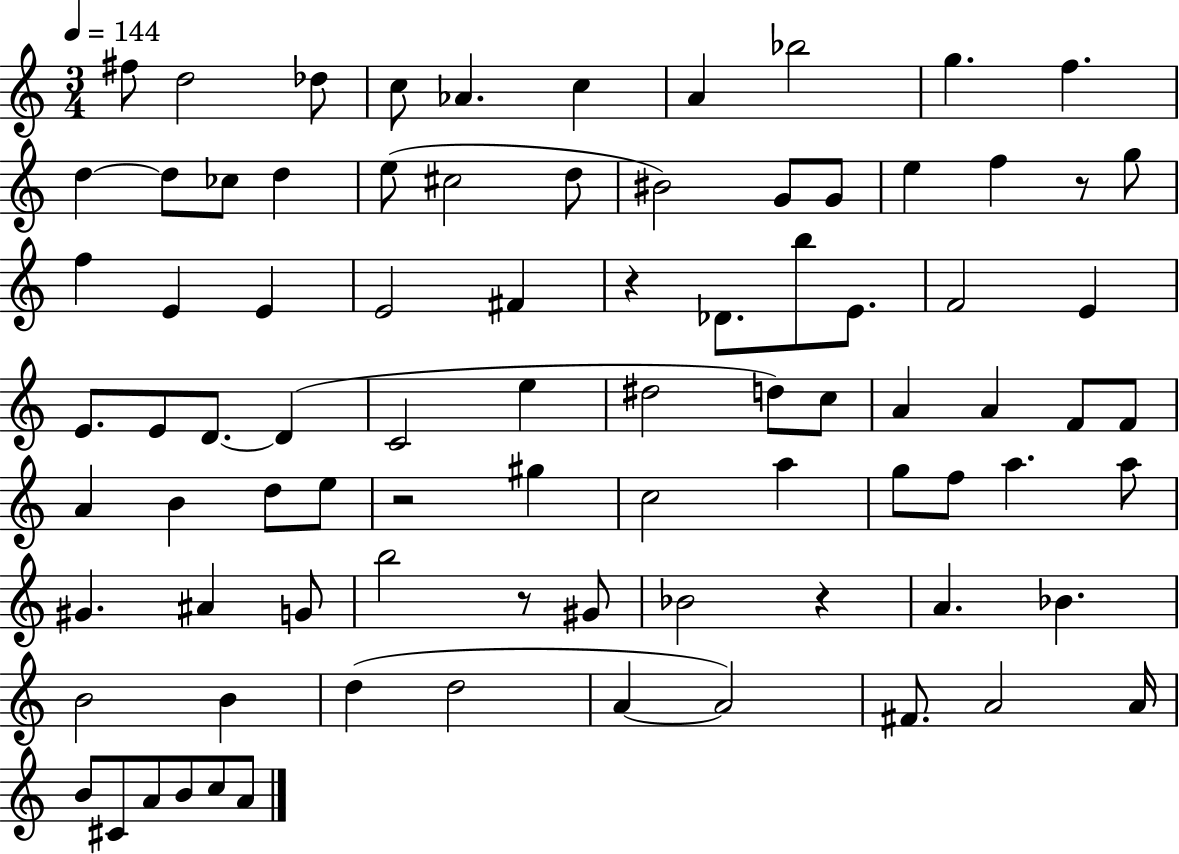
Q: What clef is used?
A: treble